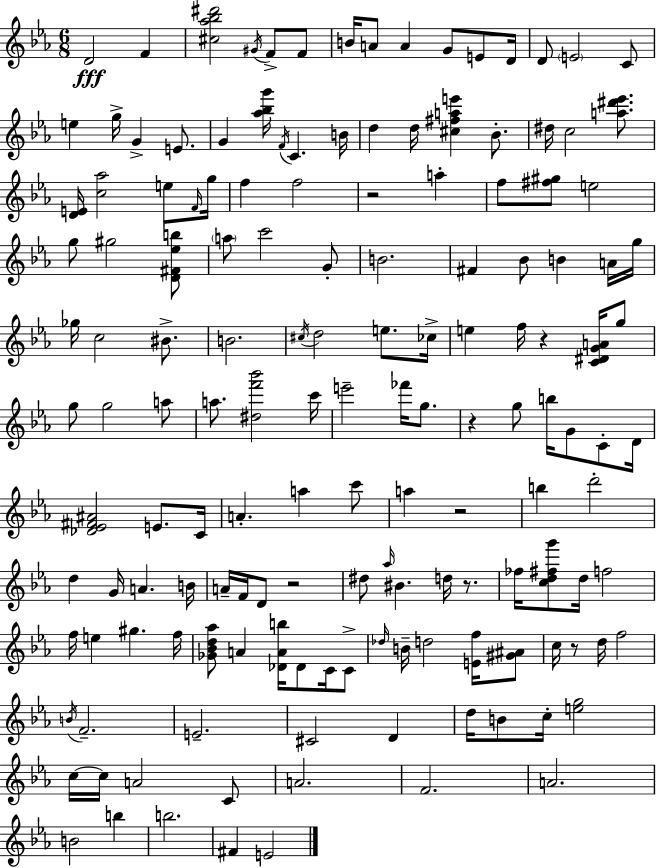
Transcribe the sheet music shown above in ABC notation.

X:1
T:
M:6/8
L:1/8
K:Cm
!fff!D4 F2 | [^cab^d']4 {/^G/2} !accent!F F | =B/2 =A =A2 G =E D/2 | D =E4 C |
=e2 !accent!g/2 !accent!G2 =E3/2 | G2 [abg']/2 {/F/2} C3 =B/2 | d2 d/2 [^c^f=a=e']2 .B3/2 | ^d/2 c4 [=a^d'e']3/2 |
[D=E]/2 [ca]4 =e {F/2} g/2 | f2 f4 | z4 .=a2 | f [^f^g] =e4 |
g ^g4 [D^Fe=b] | =a c'4 .G | =B6 | ^F2 B =B2 =A/2 g/2 |
_g/2 c4 !accent!^B3/2 | =B6 | {/^c/2} d4 =e3/2 !accent!_c/2 | =e2 f/2 z2 [C^DG=A]/2 g |
g g4 =a | =a3/2 [^df'b']4 c'/2 | !tenuto!=e'4 _f'/2 g3/2 | z2 g =b/2 G .C D/2 |
[_DE^F^A]4 =E3/2 C/2 | .=A3 =a2 c' | =a2 z4 | =b2 .d'4 |
d2 G/2 =A3 =B/2 | !tenuto!=A/2 F/2 D z4 | ^d {a/2} ^B3 =d/2 z3/2 | _f/2 [cd^fg'] d/2 =f4 |
f/2 =e2 ^g3 f/2 | [_GBda] =A2 [_D=A=b]/2 _D C/2 !accent!C | {_d/2} !tenuto!=B/2 =d4 [=Ef]/2 [^G^A] | c/2 z d/2 f4 |
{/=B/2} !tenuto!F6 | !tenuto!=E6 | ^C4 D2 | d/2 =B .c/2 [=eg]4 |
c/2- c/2 =A4 C | =A6 | F6 | =A6 |
=B4 =b2 | =b6 | ^F2 =E4 |]